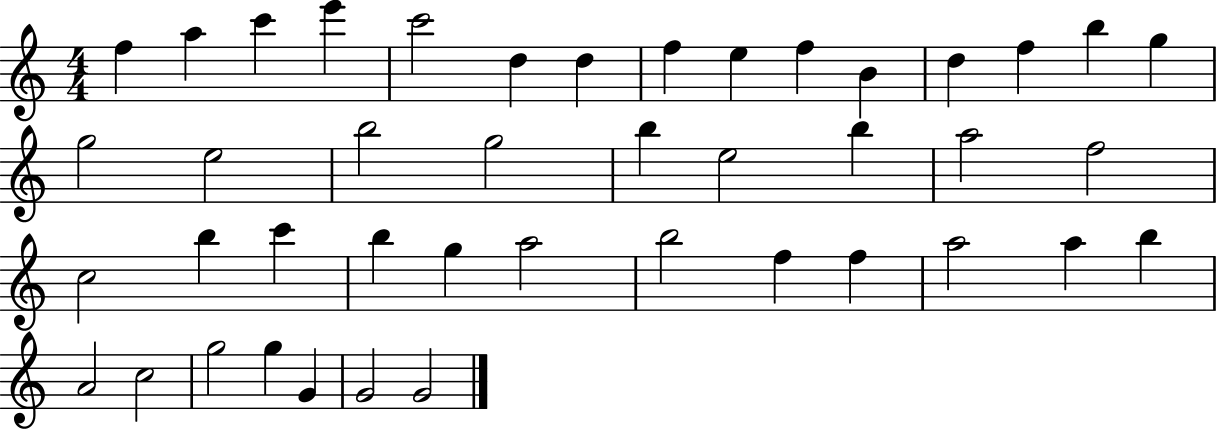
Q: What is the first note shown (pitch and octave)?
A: F5